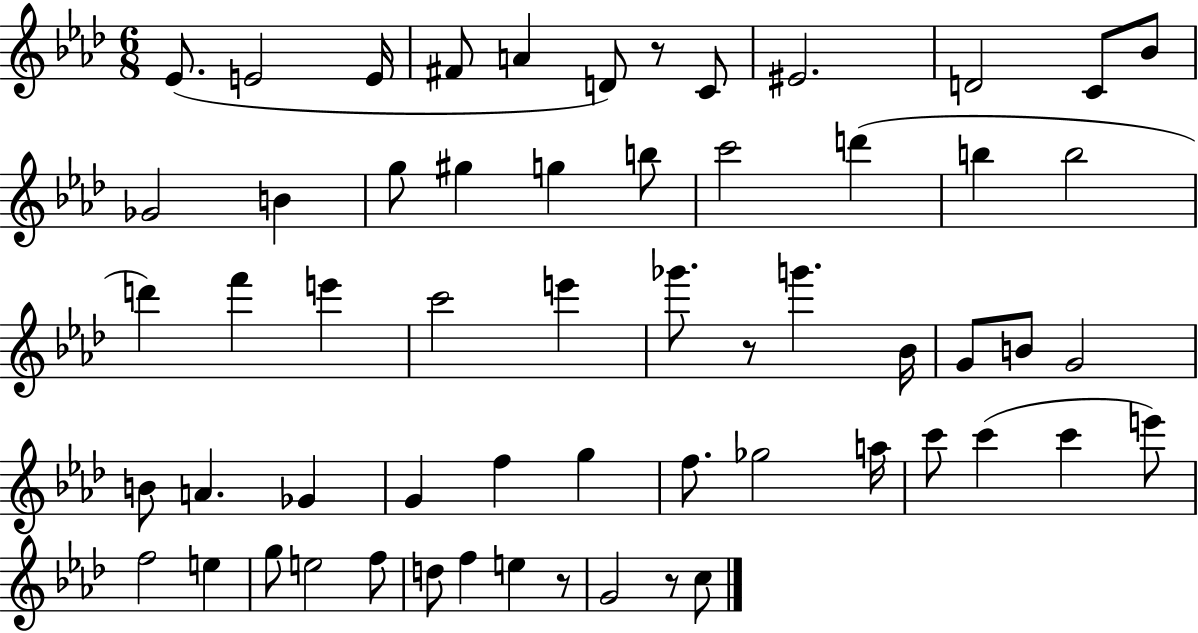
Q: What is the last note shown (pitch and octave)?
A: C5